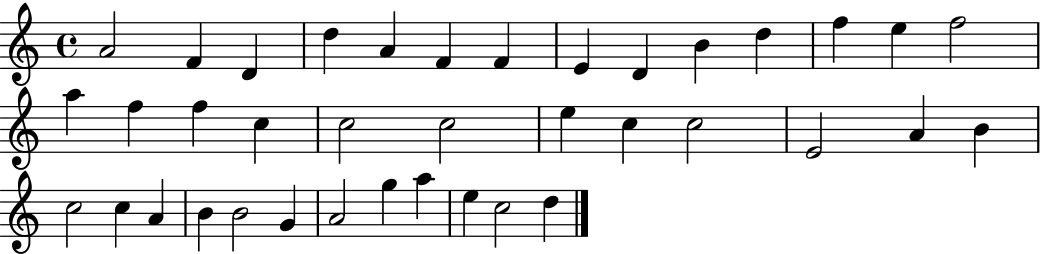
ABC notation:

X:1
T:
M:C
L:1/8
K:C
A4 F2 D2 | d2 A2 F2 F2 | E2 D2 B2 d2 | f2 e2 f4 |
a2 f2 f2 c2 | c4 c4 | e2 c2 c4 | E4 A2 B2 |
c4 c2 A2 | B2 B4 G2 | A4 g2 a2 | e2 c4 d2 |]